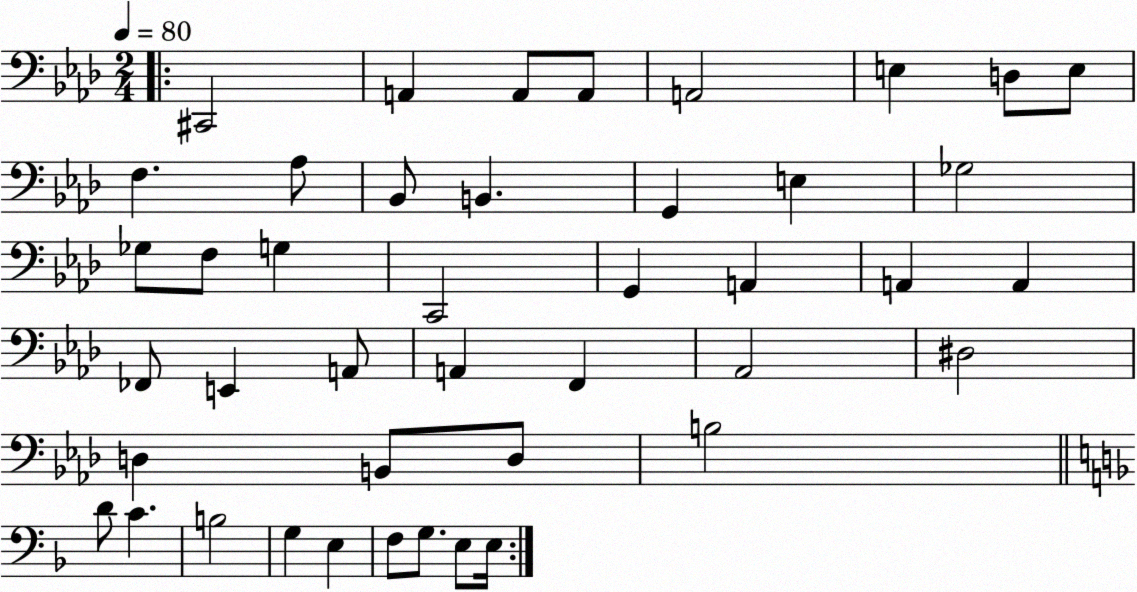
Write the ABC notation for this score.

X:1
T:
M:2/4
L:1/8
Q:1/4=80
K:Ab clef=bass
|: ^C,,4 | =A,,2 =A,, =A,, | =A,,4 | =E,2 =D, =E, |
F,3 A, | B,, =B,,3 | G,,2 =E,2 | _G,4 |
_G, F, =G,2 | C,,4 | G,,2 =A,,2 | =A,,2 =A,,2 |
_F,, =E,,2 =A,, | =A,,2 F,,2 | A,,4 | ^D,4 |
=D,2 =B,, =D, | =B,4 ||
K:F clef=bass
D C3 | =B,4 | G,2 E,2 | F, G,3/2 E, E,/2 :|